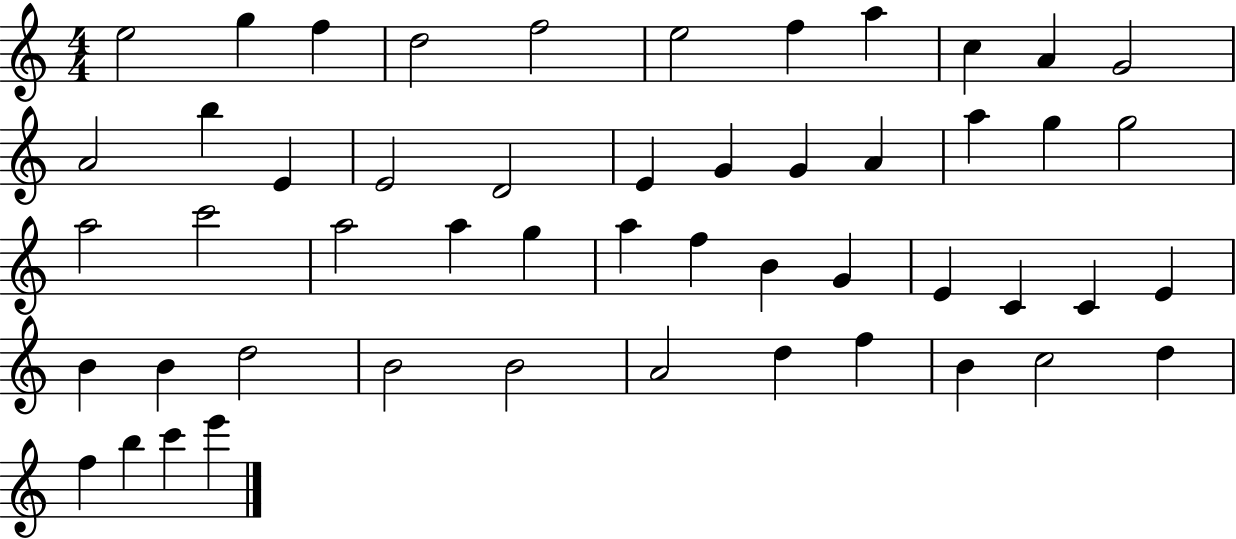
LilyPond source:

{
  \clef treble
  \numericTimeSignature
  \time 4/4
  \key c \major
  e''2 g''4 f''4 | d''2 f''2 | e''2 f''4 a''4 | c''4 a'4 g'2 | \break a'2 b''4 e'4 | e'2 d'2 | e'4 g'4 g'4 a'4 | a''4 g''4 g''2 | \break a''2 c'''2 | a''2 a''4 g''4 | a''4 f''4 b'4 g'4 | e'4 c'4 c'4 e'4 | \break b'4 b'4 d''2 | b'2 b'2 | a'2 d''4 f''4 | b'4 c''2 d''4 | \break f''4 b''4 c'''4 e'''4 | \bar "|."
}